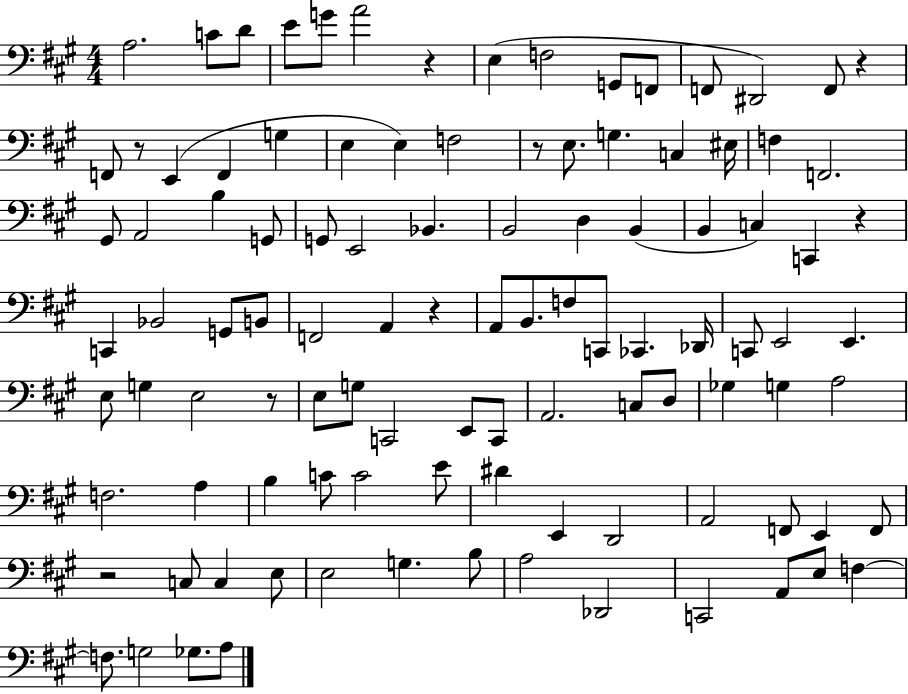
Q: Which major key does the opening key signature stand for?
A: A major